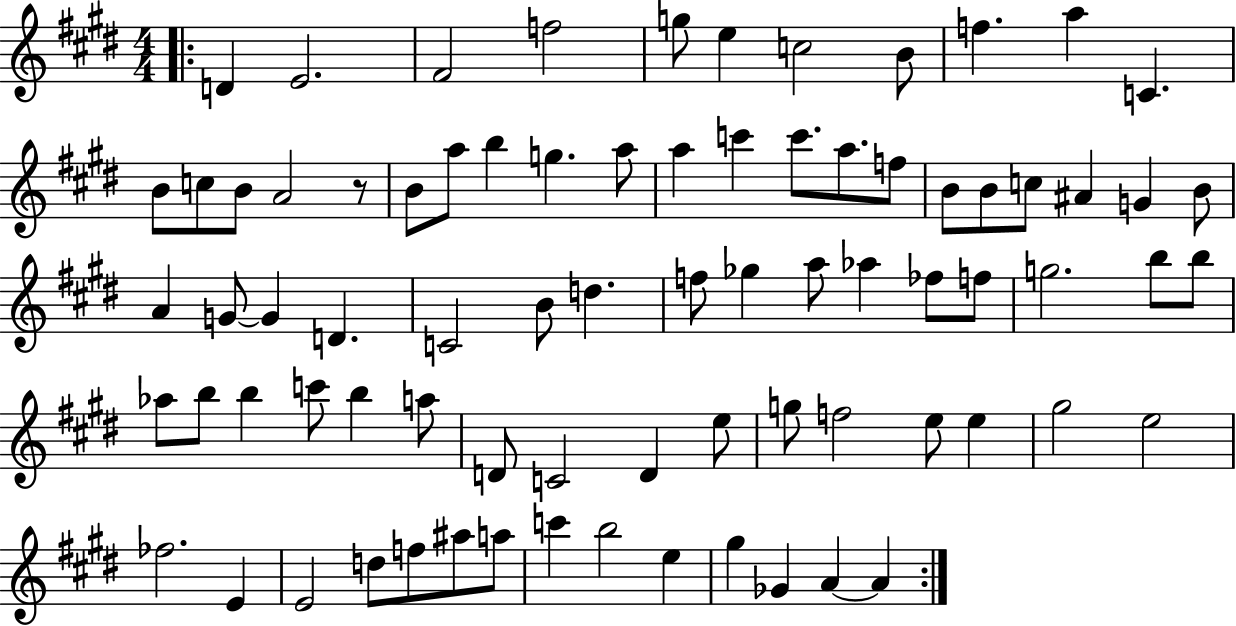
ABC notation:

X:1
T:
M:4/4
L:1/8
K:E
|: =D2 E6 | F4 =f4 | =g e2 =c4 B | =f3 a2 =C3 |
B =c B A4 z | B a b2 =g3 a | a2 =c'2 =c'3/2 a3/2 =f | B B =c ^A2 =G2 B |
A2 =G- =G2 =D3 | =C4 B =d3 | =f _g2 a _a2 _f =f | =g6 b b |
_a b b2 =c' b2 =a | =D =C4 =D2 e | =g =f4 e e2 | g4 e4 |
_f6 E2 | E4 =d =f ^a =a | =c'2 b4 e2 | g2 _G2 A2- A2 :|